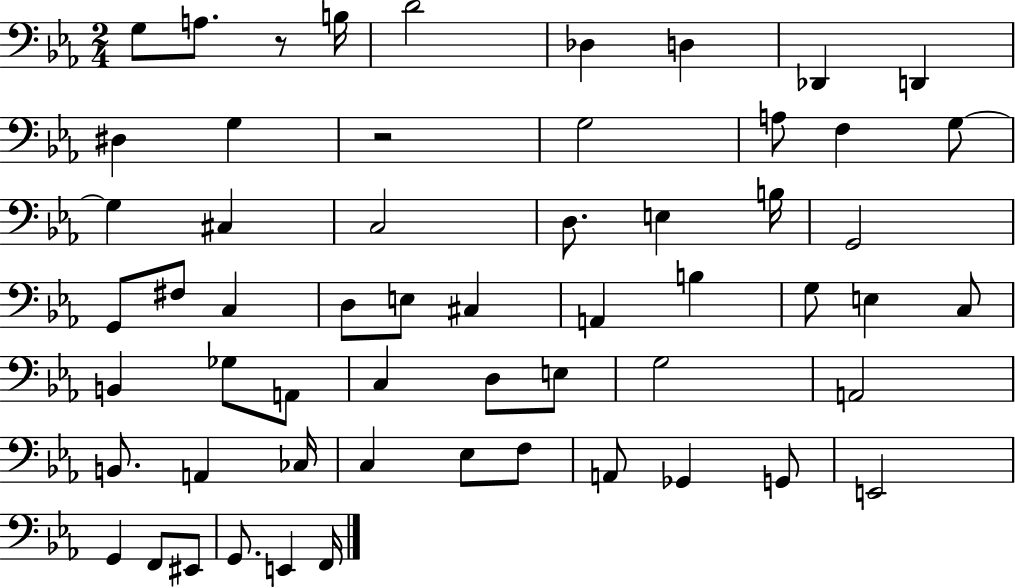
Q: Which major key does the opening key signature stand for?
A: Eb major